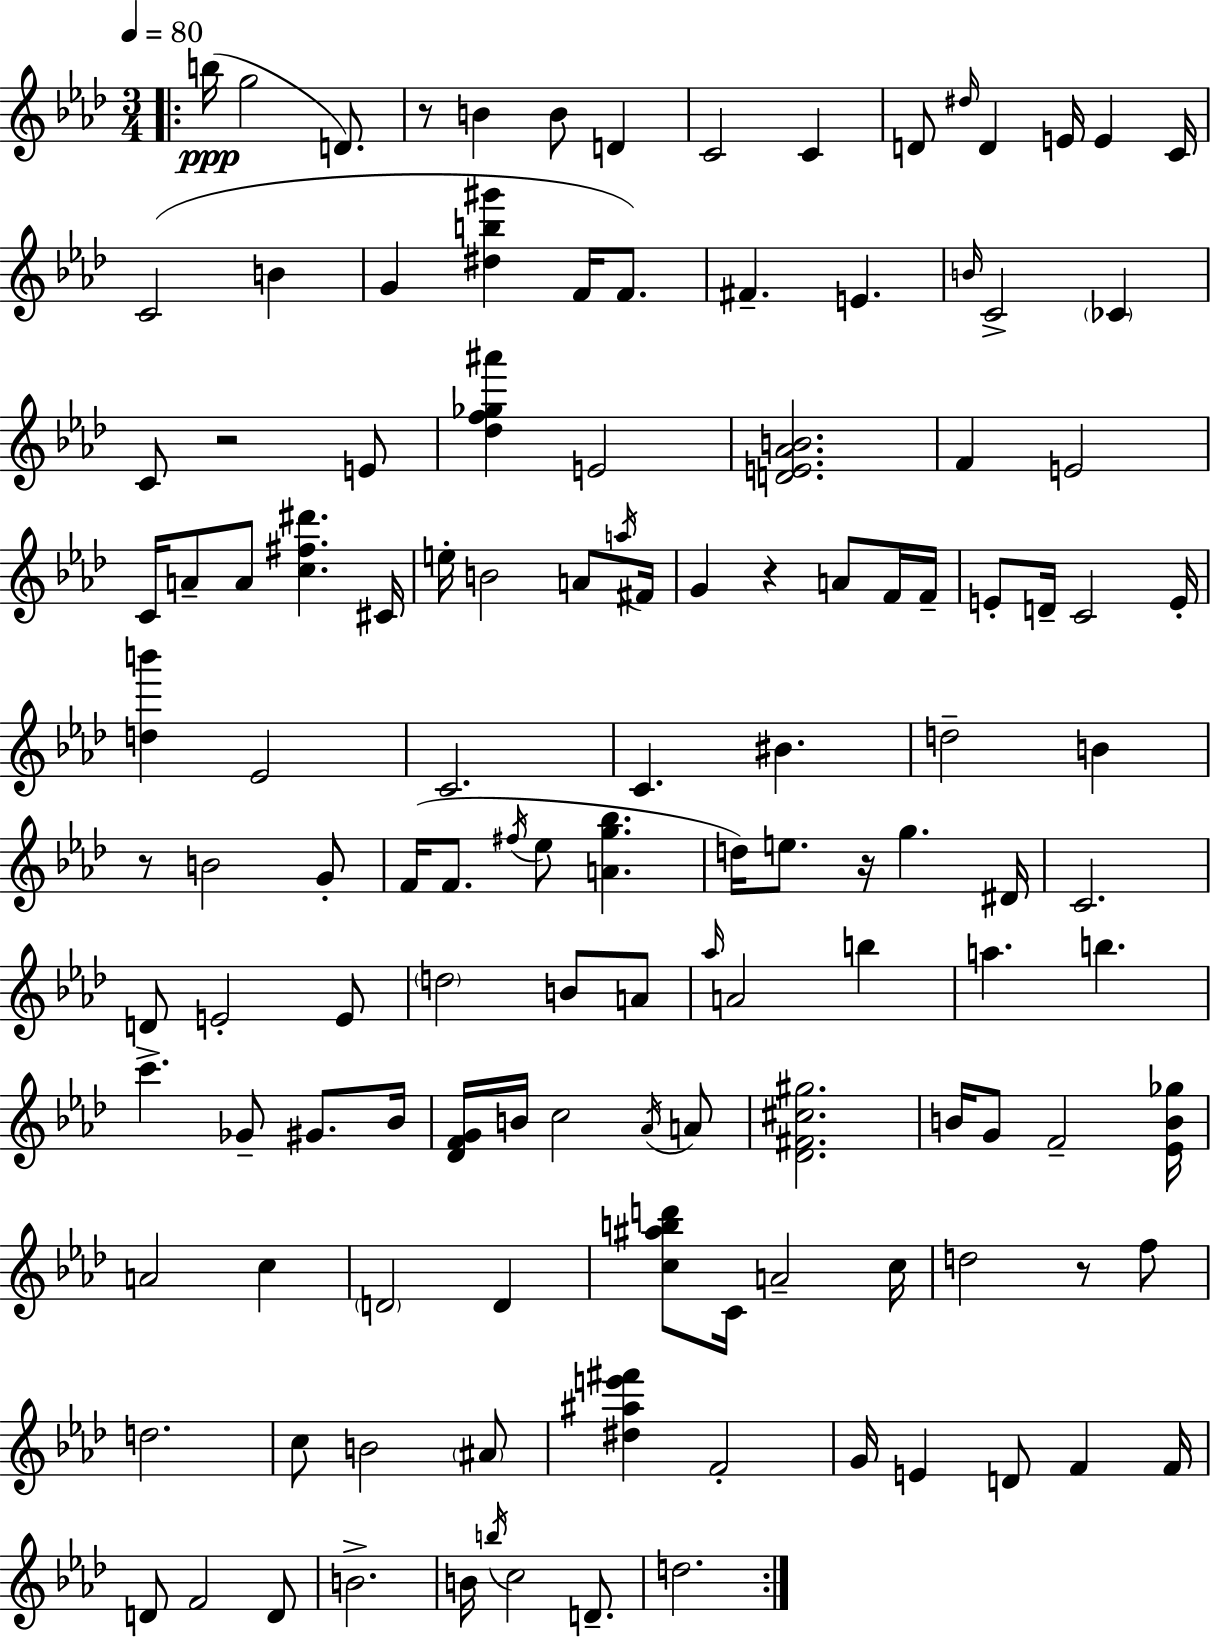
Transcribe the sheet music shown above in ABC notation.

X:1
T:
M:3/4
L:1/8
Q:1/4=80
K:Ab
|: (!ppp!=b/2 g4 =D3/2) | z =B2 =B =D2 | C4 C2 | =D {^d/2} =D2 =E/2 =E2 C/2 |
(C4 =B2 | G2 [^d=b^g']2 F/2 F3/2) | !tenuto!^F3 =E3 | {=B/2} !accent!C4 _C2 |
C z4 =E | [df_g^a']2 =E4 | [=D=EA=B]6 | F2 =E4 |
C/2 !tenuto!=A =A [c^f^d']3 ^C/2 | .=e/2 =B4 =A {/=a/2} ^F/2 | G2 z2 =A F/2 !tenuto!F/2 | .=E !tenuto!=D/2 C4 .=E/2 |
[=d=b']2 E4 | C6 | C3 ^B3 | !tenuto!=d4 =B2 |
z =B4 .G | (F/2 F3/2 {/^f/2} e [=Agb]3 | =d/2) =e3/2 z/2 g3 ^D/2 | C6 |
=D .=E4 =E | =d4 =B =A | {a/2} =A4 =b2 | =a3 =b3 |
!accent!c'3 !tenuto!_G ^G3/2 B/2 | [DFG]/2 =B/2 c4 {/A/2} =A | [D^F^c^g]6 | =B/2 G !tenuto!F4 [E=B_g]/2 |
=A4 c2 | =D4 =D2 | [c^a=b=d'] C/2 !tenuto!=A4 c/2 | =d4 z f |
=d6 | c =B4 ^A | [^d^a=e'^f']2 .=F4 | G/2 =E2 =D F2 F/2 |
=D F4 =D | !accent!=B6 | =B/2 {/=b/2} c4 !tenuto!=D3/2 | =d6 :|